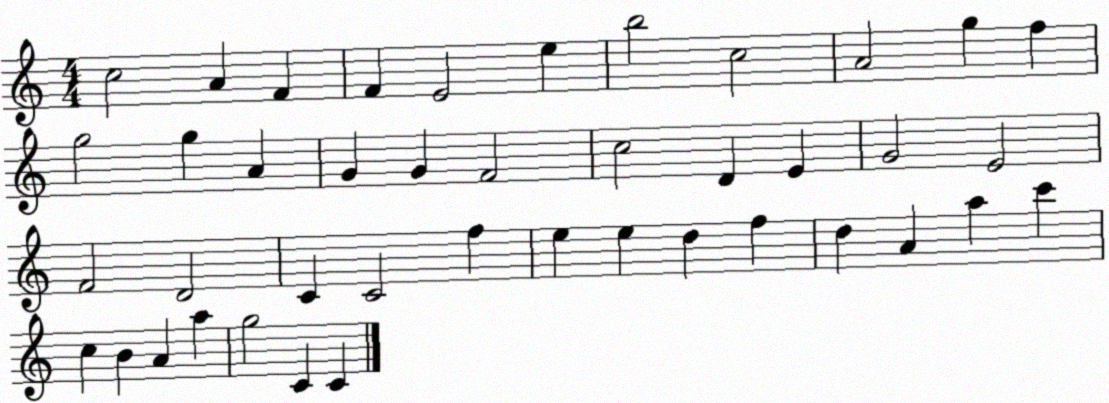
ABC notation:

X:1
T:
M:4/4
L:1/8
K:C
c4 A2 F2 | F2 E4 e2 | b4 c4 | A4 g2 f2 |
g4 g2 A2 | G2 G2 F4 | c4 D2 E2 | G4 E4 |
F4 D4 | C2 C4 f2 | e2 e2 d2 f2 | d2 A2 a2 c'2 |
c2 B2 A2 a2 | g4 C2 C2 |]